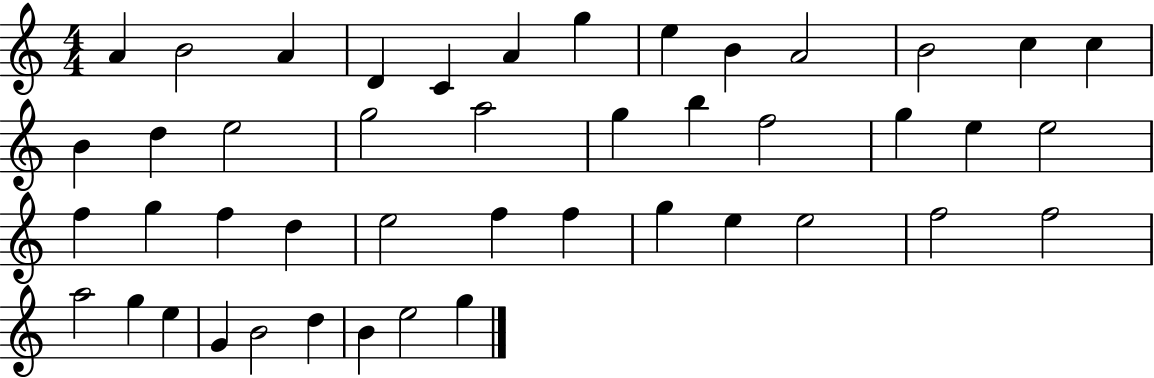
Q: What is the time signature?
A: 4/4